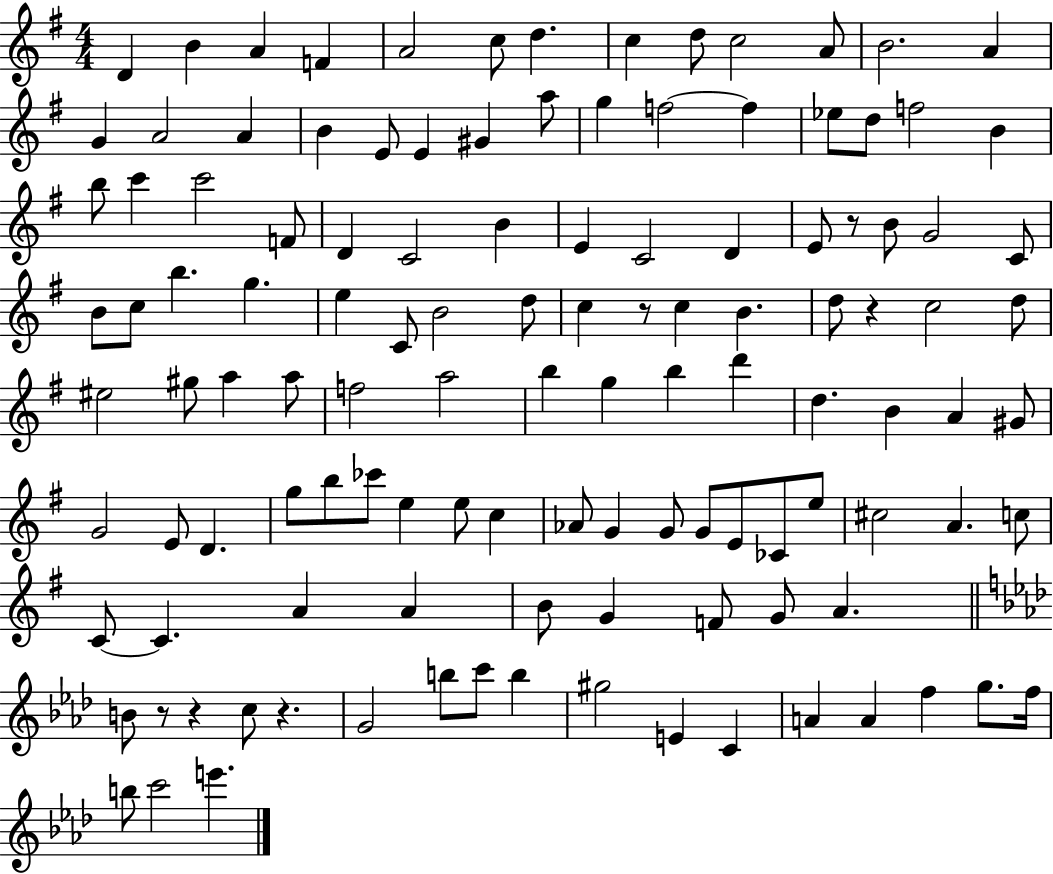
{
  \clef treble
  \numericTimeSignature
  \time 4/4
  \key g \major
  d'4 b'4 a'4 f'4 | a'2 c''8 d''4. | c''4 d''8 c''2 a'8 | b'2. a'4 | \break g'4 a'2 a'4 | b'4 e'8 e'4 gis'4 a''8 | g''4 f''2~ f''4 | ees''8 d''8 f''2 b'4 | \break b''8 c'''4 c'''2 f'8 | d'4 c'2 b'4 | e'4 c'2 d'4 | e'8 r8 b'8 g'2 c'8 | \break b'8 c''8 b''4. g''4. | e''4 c'8 b'2 d''8 | c''4 r8 c''4 b'4. | d''8 r4 c''2 d''8 | \break eis''2 gis''8 a''4 a''8 | f''2 a''2 | b''4 g''4 b''4 d'''4 | d''4. b'4 a'4 gis'8 | \break g'2 e'8 d'4. | g''8 b''8 ces'''8 e''4 e''8 c''4 | aes'8 g'4 g'8 g'8 e'8 ces'8 e''8 | cis''2 a'4. c''8 | \break c'8~ c'4. a'4 a'4 | b'8 g'4 f'8 g'8 a'4. | \bar "||" \break \key aes \major b'8 r8 r4 c''8 r4. | g'2 b''8 c'''8 b''4 | gis''2 e'4 c'4 | a'4 a'4 f''4 g''8. f''16 | \break b''8 c'''2 e'''4. | \bar "|."
}